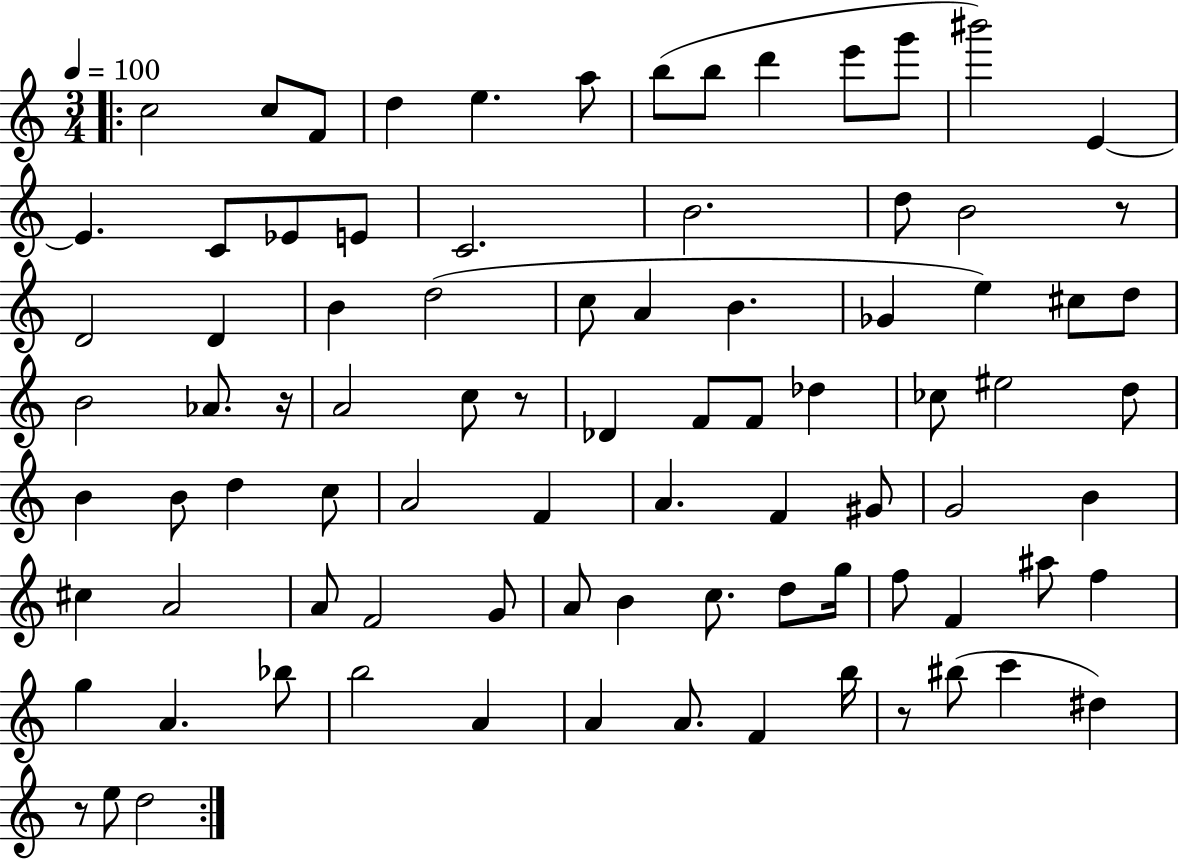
{
  \clef treble
  \numericTimeSignature
  \time 3/4
  \key c \major
  \tempo 4 = 100
  \repeat volta 2 { \bar ".|:" c''2 c''8 f'8 | d''4 e''4. a''8 | b''8( b''8 d'''4 e'''8 g'''8 | bis'''2) e'4~ | \break e'4. c'8 ees'8 e'8 | c'2. | b'2. | d''8 b'2 r8 | \break d'2 d'4 | b'4 d''2( | c''8 a'4 b'4. | ges'4 e''4) cis''8 d''8 | \break b'2 aes'8. r16 | a'2 c''8 r8 | des'4 f'8 f'8 des''4 | ces''8 eis''2 d''8 | \break b'4 b'8 d''4 c''8 | a'2 f'4 | a'4. f'4 gis'8 | g'2 b'4 | \break cis''4 a'2 | a'8 f'2 g'8 | a'8 b'4 c''8. d''8 g''16 | f''8 f'4 ais''8 f''4 | \break g''4 a'4. bes''8 | b''2 a'4 | a'4 a'8. f'4 b''16 | r8 bis''8( c'''4 dis''4) | \break r8 e''8 d''2 | }
}